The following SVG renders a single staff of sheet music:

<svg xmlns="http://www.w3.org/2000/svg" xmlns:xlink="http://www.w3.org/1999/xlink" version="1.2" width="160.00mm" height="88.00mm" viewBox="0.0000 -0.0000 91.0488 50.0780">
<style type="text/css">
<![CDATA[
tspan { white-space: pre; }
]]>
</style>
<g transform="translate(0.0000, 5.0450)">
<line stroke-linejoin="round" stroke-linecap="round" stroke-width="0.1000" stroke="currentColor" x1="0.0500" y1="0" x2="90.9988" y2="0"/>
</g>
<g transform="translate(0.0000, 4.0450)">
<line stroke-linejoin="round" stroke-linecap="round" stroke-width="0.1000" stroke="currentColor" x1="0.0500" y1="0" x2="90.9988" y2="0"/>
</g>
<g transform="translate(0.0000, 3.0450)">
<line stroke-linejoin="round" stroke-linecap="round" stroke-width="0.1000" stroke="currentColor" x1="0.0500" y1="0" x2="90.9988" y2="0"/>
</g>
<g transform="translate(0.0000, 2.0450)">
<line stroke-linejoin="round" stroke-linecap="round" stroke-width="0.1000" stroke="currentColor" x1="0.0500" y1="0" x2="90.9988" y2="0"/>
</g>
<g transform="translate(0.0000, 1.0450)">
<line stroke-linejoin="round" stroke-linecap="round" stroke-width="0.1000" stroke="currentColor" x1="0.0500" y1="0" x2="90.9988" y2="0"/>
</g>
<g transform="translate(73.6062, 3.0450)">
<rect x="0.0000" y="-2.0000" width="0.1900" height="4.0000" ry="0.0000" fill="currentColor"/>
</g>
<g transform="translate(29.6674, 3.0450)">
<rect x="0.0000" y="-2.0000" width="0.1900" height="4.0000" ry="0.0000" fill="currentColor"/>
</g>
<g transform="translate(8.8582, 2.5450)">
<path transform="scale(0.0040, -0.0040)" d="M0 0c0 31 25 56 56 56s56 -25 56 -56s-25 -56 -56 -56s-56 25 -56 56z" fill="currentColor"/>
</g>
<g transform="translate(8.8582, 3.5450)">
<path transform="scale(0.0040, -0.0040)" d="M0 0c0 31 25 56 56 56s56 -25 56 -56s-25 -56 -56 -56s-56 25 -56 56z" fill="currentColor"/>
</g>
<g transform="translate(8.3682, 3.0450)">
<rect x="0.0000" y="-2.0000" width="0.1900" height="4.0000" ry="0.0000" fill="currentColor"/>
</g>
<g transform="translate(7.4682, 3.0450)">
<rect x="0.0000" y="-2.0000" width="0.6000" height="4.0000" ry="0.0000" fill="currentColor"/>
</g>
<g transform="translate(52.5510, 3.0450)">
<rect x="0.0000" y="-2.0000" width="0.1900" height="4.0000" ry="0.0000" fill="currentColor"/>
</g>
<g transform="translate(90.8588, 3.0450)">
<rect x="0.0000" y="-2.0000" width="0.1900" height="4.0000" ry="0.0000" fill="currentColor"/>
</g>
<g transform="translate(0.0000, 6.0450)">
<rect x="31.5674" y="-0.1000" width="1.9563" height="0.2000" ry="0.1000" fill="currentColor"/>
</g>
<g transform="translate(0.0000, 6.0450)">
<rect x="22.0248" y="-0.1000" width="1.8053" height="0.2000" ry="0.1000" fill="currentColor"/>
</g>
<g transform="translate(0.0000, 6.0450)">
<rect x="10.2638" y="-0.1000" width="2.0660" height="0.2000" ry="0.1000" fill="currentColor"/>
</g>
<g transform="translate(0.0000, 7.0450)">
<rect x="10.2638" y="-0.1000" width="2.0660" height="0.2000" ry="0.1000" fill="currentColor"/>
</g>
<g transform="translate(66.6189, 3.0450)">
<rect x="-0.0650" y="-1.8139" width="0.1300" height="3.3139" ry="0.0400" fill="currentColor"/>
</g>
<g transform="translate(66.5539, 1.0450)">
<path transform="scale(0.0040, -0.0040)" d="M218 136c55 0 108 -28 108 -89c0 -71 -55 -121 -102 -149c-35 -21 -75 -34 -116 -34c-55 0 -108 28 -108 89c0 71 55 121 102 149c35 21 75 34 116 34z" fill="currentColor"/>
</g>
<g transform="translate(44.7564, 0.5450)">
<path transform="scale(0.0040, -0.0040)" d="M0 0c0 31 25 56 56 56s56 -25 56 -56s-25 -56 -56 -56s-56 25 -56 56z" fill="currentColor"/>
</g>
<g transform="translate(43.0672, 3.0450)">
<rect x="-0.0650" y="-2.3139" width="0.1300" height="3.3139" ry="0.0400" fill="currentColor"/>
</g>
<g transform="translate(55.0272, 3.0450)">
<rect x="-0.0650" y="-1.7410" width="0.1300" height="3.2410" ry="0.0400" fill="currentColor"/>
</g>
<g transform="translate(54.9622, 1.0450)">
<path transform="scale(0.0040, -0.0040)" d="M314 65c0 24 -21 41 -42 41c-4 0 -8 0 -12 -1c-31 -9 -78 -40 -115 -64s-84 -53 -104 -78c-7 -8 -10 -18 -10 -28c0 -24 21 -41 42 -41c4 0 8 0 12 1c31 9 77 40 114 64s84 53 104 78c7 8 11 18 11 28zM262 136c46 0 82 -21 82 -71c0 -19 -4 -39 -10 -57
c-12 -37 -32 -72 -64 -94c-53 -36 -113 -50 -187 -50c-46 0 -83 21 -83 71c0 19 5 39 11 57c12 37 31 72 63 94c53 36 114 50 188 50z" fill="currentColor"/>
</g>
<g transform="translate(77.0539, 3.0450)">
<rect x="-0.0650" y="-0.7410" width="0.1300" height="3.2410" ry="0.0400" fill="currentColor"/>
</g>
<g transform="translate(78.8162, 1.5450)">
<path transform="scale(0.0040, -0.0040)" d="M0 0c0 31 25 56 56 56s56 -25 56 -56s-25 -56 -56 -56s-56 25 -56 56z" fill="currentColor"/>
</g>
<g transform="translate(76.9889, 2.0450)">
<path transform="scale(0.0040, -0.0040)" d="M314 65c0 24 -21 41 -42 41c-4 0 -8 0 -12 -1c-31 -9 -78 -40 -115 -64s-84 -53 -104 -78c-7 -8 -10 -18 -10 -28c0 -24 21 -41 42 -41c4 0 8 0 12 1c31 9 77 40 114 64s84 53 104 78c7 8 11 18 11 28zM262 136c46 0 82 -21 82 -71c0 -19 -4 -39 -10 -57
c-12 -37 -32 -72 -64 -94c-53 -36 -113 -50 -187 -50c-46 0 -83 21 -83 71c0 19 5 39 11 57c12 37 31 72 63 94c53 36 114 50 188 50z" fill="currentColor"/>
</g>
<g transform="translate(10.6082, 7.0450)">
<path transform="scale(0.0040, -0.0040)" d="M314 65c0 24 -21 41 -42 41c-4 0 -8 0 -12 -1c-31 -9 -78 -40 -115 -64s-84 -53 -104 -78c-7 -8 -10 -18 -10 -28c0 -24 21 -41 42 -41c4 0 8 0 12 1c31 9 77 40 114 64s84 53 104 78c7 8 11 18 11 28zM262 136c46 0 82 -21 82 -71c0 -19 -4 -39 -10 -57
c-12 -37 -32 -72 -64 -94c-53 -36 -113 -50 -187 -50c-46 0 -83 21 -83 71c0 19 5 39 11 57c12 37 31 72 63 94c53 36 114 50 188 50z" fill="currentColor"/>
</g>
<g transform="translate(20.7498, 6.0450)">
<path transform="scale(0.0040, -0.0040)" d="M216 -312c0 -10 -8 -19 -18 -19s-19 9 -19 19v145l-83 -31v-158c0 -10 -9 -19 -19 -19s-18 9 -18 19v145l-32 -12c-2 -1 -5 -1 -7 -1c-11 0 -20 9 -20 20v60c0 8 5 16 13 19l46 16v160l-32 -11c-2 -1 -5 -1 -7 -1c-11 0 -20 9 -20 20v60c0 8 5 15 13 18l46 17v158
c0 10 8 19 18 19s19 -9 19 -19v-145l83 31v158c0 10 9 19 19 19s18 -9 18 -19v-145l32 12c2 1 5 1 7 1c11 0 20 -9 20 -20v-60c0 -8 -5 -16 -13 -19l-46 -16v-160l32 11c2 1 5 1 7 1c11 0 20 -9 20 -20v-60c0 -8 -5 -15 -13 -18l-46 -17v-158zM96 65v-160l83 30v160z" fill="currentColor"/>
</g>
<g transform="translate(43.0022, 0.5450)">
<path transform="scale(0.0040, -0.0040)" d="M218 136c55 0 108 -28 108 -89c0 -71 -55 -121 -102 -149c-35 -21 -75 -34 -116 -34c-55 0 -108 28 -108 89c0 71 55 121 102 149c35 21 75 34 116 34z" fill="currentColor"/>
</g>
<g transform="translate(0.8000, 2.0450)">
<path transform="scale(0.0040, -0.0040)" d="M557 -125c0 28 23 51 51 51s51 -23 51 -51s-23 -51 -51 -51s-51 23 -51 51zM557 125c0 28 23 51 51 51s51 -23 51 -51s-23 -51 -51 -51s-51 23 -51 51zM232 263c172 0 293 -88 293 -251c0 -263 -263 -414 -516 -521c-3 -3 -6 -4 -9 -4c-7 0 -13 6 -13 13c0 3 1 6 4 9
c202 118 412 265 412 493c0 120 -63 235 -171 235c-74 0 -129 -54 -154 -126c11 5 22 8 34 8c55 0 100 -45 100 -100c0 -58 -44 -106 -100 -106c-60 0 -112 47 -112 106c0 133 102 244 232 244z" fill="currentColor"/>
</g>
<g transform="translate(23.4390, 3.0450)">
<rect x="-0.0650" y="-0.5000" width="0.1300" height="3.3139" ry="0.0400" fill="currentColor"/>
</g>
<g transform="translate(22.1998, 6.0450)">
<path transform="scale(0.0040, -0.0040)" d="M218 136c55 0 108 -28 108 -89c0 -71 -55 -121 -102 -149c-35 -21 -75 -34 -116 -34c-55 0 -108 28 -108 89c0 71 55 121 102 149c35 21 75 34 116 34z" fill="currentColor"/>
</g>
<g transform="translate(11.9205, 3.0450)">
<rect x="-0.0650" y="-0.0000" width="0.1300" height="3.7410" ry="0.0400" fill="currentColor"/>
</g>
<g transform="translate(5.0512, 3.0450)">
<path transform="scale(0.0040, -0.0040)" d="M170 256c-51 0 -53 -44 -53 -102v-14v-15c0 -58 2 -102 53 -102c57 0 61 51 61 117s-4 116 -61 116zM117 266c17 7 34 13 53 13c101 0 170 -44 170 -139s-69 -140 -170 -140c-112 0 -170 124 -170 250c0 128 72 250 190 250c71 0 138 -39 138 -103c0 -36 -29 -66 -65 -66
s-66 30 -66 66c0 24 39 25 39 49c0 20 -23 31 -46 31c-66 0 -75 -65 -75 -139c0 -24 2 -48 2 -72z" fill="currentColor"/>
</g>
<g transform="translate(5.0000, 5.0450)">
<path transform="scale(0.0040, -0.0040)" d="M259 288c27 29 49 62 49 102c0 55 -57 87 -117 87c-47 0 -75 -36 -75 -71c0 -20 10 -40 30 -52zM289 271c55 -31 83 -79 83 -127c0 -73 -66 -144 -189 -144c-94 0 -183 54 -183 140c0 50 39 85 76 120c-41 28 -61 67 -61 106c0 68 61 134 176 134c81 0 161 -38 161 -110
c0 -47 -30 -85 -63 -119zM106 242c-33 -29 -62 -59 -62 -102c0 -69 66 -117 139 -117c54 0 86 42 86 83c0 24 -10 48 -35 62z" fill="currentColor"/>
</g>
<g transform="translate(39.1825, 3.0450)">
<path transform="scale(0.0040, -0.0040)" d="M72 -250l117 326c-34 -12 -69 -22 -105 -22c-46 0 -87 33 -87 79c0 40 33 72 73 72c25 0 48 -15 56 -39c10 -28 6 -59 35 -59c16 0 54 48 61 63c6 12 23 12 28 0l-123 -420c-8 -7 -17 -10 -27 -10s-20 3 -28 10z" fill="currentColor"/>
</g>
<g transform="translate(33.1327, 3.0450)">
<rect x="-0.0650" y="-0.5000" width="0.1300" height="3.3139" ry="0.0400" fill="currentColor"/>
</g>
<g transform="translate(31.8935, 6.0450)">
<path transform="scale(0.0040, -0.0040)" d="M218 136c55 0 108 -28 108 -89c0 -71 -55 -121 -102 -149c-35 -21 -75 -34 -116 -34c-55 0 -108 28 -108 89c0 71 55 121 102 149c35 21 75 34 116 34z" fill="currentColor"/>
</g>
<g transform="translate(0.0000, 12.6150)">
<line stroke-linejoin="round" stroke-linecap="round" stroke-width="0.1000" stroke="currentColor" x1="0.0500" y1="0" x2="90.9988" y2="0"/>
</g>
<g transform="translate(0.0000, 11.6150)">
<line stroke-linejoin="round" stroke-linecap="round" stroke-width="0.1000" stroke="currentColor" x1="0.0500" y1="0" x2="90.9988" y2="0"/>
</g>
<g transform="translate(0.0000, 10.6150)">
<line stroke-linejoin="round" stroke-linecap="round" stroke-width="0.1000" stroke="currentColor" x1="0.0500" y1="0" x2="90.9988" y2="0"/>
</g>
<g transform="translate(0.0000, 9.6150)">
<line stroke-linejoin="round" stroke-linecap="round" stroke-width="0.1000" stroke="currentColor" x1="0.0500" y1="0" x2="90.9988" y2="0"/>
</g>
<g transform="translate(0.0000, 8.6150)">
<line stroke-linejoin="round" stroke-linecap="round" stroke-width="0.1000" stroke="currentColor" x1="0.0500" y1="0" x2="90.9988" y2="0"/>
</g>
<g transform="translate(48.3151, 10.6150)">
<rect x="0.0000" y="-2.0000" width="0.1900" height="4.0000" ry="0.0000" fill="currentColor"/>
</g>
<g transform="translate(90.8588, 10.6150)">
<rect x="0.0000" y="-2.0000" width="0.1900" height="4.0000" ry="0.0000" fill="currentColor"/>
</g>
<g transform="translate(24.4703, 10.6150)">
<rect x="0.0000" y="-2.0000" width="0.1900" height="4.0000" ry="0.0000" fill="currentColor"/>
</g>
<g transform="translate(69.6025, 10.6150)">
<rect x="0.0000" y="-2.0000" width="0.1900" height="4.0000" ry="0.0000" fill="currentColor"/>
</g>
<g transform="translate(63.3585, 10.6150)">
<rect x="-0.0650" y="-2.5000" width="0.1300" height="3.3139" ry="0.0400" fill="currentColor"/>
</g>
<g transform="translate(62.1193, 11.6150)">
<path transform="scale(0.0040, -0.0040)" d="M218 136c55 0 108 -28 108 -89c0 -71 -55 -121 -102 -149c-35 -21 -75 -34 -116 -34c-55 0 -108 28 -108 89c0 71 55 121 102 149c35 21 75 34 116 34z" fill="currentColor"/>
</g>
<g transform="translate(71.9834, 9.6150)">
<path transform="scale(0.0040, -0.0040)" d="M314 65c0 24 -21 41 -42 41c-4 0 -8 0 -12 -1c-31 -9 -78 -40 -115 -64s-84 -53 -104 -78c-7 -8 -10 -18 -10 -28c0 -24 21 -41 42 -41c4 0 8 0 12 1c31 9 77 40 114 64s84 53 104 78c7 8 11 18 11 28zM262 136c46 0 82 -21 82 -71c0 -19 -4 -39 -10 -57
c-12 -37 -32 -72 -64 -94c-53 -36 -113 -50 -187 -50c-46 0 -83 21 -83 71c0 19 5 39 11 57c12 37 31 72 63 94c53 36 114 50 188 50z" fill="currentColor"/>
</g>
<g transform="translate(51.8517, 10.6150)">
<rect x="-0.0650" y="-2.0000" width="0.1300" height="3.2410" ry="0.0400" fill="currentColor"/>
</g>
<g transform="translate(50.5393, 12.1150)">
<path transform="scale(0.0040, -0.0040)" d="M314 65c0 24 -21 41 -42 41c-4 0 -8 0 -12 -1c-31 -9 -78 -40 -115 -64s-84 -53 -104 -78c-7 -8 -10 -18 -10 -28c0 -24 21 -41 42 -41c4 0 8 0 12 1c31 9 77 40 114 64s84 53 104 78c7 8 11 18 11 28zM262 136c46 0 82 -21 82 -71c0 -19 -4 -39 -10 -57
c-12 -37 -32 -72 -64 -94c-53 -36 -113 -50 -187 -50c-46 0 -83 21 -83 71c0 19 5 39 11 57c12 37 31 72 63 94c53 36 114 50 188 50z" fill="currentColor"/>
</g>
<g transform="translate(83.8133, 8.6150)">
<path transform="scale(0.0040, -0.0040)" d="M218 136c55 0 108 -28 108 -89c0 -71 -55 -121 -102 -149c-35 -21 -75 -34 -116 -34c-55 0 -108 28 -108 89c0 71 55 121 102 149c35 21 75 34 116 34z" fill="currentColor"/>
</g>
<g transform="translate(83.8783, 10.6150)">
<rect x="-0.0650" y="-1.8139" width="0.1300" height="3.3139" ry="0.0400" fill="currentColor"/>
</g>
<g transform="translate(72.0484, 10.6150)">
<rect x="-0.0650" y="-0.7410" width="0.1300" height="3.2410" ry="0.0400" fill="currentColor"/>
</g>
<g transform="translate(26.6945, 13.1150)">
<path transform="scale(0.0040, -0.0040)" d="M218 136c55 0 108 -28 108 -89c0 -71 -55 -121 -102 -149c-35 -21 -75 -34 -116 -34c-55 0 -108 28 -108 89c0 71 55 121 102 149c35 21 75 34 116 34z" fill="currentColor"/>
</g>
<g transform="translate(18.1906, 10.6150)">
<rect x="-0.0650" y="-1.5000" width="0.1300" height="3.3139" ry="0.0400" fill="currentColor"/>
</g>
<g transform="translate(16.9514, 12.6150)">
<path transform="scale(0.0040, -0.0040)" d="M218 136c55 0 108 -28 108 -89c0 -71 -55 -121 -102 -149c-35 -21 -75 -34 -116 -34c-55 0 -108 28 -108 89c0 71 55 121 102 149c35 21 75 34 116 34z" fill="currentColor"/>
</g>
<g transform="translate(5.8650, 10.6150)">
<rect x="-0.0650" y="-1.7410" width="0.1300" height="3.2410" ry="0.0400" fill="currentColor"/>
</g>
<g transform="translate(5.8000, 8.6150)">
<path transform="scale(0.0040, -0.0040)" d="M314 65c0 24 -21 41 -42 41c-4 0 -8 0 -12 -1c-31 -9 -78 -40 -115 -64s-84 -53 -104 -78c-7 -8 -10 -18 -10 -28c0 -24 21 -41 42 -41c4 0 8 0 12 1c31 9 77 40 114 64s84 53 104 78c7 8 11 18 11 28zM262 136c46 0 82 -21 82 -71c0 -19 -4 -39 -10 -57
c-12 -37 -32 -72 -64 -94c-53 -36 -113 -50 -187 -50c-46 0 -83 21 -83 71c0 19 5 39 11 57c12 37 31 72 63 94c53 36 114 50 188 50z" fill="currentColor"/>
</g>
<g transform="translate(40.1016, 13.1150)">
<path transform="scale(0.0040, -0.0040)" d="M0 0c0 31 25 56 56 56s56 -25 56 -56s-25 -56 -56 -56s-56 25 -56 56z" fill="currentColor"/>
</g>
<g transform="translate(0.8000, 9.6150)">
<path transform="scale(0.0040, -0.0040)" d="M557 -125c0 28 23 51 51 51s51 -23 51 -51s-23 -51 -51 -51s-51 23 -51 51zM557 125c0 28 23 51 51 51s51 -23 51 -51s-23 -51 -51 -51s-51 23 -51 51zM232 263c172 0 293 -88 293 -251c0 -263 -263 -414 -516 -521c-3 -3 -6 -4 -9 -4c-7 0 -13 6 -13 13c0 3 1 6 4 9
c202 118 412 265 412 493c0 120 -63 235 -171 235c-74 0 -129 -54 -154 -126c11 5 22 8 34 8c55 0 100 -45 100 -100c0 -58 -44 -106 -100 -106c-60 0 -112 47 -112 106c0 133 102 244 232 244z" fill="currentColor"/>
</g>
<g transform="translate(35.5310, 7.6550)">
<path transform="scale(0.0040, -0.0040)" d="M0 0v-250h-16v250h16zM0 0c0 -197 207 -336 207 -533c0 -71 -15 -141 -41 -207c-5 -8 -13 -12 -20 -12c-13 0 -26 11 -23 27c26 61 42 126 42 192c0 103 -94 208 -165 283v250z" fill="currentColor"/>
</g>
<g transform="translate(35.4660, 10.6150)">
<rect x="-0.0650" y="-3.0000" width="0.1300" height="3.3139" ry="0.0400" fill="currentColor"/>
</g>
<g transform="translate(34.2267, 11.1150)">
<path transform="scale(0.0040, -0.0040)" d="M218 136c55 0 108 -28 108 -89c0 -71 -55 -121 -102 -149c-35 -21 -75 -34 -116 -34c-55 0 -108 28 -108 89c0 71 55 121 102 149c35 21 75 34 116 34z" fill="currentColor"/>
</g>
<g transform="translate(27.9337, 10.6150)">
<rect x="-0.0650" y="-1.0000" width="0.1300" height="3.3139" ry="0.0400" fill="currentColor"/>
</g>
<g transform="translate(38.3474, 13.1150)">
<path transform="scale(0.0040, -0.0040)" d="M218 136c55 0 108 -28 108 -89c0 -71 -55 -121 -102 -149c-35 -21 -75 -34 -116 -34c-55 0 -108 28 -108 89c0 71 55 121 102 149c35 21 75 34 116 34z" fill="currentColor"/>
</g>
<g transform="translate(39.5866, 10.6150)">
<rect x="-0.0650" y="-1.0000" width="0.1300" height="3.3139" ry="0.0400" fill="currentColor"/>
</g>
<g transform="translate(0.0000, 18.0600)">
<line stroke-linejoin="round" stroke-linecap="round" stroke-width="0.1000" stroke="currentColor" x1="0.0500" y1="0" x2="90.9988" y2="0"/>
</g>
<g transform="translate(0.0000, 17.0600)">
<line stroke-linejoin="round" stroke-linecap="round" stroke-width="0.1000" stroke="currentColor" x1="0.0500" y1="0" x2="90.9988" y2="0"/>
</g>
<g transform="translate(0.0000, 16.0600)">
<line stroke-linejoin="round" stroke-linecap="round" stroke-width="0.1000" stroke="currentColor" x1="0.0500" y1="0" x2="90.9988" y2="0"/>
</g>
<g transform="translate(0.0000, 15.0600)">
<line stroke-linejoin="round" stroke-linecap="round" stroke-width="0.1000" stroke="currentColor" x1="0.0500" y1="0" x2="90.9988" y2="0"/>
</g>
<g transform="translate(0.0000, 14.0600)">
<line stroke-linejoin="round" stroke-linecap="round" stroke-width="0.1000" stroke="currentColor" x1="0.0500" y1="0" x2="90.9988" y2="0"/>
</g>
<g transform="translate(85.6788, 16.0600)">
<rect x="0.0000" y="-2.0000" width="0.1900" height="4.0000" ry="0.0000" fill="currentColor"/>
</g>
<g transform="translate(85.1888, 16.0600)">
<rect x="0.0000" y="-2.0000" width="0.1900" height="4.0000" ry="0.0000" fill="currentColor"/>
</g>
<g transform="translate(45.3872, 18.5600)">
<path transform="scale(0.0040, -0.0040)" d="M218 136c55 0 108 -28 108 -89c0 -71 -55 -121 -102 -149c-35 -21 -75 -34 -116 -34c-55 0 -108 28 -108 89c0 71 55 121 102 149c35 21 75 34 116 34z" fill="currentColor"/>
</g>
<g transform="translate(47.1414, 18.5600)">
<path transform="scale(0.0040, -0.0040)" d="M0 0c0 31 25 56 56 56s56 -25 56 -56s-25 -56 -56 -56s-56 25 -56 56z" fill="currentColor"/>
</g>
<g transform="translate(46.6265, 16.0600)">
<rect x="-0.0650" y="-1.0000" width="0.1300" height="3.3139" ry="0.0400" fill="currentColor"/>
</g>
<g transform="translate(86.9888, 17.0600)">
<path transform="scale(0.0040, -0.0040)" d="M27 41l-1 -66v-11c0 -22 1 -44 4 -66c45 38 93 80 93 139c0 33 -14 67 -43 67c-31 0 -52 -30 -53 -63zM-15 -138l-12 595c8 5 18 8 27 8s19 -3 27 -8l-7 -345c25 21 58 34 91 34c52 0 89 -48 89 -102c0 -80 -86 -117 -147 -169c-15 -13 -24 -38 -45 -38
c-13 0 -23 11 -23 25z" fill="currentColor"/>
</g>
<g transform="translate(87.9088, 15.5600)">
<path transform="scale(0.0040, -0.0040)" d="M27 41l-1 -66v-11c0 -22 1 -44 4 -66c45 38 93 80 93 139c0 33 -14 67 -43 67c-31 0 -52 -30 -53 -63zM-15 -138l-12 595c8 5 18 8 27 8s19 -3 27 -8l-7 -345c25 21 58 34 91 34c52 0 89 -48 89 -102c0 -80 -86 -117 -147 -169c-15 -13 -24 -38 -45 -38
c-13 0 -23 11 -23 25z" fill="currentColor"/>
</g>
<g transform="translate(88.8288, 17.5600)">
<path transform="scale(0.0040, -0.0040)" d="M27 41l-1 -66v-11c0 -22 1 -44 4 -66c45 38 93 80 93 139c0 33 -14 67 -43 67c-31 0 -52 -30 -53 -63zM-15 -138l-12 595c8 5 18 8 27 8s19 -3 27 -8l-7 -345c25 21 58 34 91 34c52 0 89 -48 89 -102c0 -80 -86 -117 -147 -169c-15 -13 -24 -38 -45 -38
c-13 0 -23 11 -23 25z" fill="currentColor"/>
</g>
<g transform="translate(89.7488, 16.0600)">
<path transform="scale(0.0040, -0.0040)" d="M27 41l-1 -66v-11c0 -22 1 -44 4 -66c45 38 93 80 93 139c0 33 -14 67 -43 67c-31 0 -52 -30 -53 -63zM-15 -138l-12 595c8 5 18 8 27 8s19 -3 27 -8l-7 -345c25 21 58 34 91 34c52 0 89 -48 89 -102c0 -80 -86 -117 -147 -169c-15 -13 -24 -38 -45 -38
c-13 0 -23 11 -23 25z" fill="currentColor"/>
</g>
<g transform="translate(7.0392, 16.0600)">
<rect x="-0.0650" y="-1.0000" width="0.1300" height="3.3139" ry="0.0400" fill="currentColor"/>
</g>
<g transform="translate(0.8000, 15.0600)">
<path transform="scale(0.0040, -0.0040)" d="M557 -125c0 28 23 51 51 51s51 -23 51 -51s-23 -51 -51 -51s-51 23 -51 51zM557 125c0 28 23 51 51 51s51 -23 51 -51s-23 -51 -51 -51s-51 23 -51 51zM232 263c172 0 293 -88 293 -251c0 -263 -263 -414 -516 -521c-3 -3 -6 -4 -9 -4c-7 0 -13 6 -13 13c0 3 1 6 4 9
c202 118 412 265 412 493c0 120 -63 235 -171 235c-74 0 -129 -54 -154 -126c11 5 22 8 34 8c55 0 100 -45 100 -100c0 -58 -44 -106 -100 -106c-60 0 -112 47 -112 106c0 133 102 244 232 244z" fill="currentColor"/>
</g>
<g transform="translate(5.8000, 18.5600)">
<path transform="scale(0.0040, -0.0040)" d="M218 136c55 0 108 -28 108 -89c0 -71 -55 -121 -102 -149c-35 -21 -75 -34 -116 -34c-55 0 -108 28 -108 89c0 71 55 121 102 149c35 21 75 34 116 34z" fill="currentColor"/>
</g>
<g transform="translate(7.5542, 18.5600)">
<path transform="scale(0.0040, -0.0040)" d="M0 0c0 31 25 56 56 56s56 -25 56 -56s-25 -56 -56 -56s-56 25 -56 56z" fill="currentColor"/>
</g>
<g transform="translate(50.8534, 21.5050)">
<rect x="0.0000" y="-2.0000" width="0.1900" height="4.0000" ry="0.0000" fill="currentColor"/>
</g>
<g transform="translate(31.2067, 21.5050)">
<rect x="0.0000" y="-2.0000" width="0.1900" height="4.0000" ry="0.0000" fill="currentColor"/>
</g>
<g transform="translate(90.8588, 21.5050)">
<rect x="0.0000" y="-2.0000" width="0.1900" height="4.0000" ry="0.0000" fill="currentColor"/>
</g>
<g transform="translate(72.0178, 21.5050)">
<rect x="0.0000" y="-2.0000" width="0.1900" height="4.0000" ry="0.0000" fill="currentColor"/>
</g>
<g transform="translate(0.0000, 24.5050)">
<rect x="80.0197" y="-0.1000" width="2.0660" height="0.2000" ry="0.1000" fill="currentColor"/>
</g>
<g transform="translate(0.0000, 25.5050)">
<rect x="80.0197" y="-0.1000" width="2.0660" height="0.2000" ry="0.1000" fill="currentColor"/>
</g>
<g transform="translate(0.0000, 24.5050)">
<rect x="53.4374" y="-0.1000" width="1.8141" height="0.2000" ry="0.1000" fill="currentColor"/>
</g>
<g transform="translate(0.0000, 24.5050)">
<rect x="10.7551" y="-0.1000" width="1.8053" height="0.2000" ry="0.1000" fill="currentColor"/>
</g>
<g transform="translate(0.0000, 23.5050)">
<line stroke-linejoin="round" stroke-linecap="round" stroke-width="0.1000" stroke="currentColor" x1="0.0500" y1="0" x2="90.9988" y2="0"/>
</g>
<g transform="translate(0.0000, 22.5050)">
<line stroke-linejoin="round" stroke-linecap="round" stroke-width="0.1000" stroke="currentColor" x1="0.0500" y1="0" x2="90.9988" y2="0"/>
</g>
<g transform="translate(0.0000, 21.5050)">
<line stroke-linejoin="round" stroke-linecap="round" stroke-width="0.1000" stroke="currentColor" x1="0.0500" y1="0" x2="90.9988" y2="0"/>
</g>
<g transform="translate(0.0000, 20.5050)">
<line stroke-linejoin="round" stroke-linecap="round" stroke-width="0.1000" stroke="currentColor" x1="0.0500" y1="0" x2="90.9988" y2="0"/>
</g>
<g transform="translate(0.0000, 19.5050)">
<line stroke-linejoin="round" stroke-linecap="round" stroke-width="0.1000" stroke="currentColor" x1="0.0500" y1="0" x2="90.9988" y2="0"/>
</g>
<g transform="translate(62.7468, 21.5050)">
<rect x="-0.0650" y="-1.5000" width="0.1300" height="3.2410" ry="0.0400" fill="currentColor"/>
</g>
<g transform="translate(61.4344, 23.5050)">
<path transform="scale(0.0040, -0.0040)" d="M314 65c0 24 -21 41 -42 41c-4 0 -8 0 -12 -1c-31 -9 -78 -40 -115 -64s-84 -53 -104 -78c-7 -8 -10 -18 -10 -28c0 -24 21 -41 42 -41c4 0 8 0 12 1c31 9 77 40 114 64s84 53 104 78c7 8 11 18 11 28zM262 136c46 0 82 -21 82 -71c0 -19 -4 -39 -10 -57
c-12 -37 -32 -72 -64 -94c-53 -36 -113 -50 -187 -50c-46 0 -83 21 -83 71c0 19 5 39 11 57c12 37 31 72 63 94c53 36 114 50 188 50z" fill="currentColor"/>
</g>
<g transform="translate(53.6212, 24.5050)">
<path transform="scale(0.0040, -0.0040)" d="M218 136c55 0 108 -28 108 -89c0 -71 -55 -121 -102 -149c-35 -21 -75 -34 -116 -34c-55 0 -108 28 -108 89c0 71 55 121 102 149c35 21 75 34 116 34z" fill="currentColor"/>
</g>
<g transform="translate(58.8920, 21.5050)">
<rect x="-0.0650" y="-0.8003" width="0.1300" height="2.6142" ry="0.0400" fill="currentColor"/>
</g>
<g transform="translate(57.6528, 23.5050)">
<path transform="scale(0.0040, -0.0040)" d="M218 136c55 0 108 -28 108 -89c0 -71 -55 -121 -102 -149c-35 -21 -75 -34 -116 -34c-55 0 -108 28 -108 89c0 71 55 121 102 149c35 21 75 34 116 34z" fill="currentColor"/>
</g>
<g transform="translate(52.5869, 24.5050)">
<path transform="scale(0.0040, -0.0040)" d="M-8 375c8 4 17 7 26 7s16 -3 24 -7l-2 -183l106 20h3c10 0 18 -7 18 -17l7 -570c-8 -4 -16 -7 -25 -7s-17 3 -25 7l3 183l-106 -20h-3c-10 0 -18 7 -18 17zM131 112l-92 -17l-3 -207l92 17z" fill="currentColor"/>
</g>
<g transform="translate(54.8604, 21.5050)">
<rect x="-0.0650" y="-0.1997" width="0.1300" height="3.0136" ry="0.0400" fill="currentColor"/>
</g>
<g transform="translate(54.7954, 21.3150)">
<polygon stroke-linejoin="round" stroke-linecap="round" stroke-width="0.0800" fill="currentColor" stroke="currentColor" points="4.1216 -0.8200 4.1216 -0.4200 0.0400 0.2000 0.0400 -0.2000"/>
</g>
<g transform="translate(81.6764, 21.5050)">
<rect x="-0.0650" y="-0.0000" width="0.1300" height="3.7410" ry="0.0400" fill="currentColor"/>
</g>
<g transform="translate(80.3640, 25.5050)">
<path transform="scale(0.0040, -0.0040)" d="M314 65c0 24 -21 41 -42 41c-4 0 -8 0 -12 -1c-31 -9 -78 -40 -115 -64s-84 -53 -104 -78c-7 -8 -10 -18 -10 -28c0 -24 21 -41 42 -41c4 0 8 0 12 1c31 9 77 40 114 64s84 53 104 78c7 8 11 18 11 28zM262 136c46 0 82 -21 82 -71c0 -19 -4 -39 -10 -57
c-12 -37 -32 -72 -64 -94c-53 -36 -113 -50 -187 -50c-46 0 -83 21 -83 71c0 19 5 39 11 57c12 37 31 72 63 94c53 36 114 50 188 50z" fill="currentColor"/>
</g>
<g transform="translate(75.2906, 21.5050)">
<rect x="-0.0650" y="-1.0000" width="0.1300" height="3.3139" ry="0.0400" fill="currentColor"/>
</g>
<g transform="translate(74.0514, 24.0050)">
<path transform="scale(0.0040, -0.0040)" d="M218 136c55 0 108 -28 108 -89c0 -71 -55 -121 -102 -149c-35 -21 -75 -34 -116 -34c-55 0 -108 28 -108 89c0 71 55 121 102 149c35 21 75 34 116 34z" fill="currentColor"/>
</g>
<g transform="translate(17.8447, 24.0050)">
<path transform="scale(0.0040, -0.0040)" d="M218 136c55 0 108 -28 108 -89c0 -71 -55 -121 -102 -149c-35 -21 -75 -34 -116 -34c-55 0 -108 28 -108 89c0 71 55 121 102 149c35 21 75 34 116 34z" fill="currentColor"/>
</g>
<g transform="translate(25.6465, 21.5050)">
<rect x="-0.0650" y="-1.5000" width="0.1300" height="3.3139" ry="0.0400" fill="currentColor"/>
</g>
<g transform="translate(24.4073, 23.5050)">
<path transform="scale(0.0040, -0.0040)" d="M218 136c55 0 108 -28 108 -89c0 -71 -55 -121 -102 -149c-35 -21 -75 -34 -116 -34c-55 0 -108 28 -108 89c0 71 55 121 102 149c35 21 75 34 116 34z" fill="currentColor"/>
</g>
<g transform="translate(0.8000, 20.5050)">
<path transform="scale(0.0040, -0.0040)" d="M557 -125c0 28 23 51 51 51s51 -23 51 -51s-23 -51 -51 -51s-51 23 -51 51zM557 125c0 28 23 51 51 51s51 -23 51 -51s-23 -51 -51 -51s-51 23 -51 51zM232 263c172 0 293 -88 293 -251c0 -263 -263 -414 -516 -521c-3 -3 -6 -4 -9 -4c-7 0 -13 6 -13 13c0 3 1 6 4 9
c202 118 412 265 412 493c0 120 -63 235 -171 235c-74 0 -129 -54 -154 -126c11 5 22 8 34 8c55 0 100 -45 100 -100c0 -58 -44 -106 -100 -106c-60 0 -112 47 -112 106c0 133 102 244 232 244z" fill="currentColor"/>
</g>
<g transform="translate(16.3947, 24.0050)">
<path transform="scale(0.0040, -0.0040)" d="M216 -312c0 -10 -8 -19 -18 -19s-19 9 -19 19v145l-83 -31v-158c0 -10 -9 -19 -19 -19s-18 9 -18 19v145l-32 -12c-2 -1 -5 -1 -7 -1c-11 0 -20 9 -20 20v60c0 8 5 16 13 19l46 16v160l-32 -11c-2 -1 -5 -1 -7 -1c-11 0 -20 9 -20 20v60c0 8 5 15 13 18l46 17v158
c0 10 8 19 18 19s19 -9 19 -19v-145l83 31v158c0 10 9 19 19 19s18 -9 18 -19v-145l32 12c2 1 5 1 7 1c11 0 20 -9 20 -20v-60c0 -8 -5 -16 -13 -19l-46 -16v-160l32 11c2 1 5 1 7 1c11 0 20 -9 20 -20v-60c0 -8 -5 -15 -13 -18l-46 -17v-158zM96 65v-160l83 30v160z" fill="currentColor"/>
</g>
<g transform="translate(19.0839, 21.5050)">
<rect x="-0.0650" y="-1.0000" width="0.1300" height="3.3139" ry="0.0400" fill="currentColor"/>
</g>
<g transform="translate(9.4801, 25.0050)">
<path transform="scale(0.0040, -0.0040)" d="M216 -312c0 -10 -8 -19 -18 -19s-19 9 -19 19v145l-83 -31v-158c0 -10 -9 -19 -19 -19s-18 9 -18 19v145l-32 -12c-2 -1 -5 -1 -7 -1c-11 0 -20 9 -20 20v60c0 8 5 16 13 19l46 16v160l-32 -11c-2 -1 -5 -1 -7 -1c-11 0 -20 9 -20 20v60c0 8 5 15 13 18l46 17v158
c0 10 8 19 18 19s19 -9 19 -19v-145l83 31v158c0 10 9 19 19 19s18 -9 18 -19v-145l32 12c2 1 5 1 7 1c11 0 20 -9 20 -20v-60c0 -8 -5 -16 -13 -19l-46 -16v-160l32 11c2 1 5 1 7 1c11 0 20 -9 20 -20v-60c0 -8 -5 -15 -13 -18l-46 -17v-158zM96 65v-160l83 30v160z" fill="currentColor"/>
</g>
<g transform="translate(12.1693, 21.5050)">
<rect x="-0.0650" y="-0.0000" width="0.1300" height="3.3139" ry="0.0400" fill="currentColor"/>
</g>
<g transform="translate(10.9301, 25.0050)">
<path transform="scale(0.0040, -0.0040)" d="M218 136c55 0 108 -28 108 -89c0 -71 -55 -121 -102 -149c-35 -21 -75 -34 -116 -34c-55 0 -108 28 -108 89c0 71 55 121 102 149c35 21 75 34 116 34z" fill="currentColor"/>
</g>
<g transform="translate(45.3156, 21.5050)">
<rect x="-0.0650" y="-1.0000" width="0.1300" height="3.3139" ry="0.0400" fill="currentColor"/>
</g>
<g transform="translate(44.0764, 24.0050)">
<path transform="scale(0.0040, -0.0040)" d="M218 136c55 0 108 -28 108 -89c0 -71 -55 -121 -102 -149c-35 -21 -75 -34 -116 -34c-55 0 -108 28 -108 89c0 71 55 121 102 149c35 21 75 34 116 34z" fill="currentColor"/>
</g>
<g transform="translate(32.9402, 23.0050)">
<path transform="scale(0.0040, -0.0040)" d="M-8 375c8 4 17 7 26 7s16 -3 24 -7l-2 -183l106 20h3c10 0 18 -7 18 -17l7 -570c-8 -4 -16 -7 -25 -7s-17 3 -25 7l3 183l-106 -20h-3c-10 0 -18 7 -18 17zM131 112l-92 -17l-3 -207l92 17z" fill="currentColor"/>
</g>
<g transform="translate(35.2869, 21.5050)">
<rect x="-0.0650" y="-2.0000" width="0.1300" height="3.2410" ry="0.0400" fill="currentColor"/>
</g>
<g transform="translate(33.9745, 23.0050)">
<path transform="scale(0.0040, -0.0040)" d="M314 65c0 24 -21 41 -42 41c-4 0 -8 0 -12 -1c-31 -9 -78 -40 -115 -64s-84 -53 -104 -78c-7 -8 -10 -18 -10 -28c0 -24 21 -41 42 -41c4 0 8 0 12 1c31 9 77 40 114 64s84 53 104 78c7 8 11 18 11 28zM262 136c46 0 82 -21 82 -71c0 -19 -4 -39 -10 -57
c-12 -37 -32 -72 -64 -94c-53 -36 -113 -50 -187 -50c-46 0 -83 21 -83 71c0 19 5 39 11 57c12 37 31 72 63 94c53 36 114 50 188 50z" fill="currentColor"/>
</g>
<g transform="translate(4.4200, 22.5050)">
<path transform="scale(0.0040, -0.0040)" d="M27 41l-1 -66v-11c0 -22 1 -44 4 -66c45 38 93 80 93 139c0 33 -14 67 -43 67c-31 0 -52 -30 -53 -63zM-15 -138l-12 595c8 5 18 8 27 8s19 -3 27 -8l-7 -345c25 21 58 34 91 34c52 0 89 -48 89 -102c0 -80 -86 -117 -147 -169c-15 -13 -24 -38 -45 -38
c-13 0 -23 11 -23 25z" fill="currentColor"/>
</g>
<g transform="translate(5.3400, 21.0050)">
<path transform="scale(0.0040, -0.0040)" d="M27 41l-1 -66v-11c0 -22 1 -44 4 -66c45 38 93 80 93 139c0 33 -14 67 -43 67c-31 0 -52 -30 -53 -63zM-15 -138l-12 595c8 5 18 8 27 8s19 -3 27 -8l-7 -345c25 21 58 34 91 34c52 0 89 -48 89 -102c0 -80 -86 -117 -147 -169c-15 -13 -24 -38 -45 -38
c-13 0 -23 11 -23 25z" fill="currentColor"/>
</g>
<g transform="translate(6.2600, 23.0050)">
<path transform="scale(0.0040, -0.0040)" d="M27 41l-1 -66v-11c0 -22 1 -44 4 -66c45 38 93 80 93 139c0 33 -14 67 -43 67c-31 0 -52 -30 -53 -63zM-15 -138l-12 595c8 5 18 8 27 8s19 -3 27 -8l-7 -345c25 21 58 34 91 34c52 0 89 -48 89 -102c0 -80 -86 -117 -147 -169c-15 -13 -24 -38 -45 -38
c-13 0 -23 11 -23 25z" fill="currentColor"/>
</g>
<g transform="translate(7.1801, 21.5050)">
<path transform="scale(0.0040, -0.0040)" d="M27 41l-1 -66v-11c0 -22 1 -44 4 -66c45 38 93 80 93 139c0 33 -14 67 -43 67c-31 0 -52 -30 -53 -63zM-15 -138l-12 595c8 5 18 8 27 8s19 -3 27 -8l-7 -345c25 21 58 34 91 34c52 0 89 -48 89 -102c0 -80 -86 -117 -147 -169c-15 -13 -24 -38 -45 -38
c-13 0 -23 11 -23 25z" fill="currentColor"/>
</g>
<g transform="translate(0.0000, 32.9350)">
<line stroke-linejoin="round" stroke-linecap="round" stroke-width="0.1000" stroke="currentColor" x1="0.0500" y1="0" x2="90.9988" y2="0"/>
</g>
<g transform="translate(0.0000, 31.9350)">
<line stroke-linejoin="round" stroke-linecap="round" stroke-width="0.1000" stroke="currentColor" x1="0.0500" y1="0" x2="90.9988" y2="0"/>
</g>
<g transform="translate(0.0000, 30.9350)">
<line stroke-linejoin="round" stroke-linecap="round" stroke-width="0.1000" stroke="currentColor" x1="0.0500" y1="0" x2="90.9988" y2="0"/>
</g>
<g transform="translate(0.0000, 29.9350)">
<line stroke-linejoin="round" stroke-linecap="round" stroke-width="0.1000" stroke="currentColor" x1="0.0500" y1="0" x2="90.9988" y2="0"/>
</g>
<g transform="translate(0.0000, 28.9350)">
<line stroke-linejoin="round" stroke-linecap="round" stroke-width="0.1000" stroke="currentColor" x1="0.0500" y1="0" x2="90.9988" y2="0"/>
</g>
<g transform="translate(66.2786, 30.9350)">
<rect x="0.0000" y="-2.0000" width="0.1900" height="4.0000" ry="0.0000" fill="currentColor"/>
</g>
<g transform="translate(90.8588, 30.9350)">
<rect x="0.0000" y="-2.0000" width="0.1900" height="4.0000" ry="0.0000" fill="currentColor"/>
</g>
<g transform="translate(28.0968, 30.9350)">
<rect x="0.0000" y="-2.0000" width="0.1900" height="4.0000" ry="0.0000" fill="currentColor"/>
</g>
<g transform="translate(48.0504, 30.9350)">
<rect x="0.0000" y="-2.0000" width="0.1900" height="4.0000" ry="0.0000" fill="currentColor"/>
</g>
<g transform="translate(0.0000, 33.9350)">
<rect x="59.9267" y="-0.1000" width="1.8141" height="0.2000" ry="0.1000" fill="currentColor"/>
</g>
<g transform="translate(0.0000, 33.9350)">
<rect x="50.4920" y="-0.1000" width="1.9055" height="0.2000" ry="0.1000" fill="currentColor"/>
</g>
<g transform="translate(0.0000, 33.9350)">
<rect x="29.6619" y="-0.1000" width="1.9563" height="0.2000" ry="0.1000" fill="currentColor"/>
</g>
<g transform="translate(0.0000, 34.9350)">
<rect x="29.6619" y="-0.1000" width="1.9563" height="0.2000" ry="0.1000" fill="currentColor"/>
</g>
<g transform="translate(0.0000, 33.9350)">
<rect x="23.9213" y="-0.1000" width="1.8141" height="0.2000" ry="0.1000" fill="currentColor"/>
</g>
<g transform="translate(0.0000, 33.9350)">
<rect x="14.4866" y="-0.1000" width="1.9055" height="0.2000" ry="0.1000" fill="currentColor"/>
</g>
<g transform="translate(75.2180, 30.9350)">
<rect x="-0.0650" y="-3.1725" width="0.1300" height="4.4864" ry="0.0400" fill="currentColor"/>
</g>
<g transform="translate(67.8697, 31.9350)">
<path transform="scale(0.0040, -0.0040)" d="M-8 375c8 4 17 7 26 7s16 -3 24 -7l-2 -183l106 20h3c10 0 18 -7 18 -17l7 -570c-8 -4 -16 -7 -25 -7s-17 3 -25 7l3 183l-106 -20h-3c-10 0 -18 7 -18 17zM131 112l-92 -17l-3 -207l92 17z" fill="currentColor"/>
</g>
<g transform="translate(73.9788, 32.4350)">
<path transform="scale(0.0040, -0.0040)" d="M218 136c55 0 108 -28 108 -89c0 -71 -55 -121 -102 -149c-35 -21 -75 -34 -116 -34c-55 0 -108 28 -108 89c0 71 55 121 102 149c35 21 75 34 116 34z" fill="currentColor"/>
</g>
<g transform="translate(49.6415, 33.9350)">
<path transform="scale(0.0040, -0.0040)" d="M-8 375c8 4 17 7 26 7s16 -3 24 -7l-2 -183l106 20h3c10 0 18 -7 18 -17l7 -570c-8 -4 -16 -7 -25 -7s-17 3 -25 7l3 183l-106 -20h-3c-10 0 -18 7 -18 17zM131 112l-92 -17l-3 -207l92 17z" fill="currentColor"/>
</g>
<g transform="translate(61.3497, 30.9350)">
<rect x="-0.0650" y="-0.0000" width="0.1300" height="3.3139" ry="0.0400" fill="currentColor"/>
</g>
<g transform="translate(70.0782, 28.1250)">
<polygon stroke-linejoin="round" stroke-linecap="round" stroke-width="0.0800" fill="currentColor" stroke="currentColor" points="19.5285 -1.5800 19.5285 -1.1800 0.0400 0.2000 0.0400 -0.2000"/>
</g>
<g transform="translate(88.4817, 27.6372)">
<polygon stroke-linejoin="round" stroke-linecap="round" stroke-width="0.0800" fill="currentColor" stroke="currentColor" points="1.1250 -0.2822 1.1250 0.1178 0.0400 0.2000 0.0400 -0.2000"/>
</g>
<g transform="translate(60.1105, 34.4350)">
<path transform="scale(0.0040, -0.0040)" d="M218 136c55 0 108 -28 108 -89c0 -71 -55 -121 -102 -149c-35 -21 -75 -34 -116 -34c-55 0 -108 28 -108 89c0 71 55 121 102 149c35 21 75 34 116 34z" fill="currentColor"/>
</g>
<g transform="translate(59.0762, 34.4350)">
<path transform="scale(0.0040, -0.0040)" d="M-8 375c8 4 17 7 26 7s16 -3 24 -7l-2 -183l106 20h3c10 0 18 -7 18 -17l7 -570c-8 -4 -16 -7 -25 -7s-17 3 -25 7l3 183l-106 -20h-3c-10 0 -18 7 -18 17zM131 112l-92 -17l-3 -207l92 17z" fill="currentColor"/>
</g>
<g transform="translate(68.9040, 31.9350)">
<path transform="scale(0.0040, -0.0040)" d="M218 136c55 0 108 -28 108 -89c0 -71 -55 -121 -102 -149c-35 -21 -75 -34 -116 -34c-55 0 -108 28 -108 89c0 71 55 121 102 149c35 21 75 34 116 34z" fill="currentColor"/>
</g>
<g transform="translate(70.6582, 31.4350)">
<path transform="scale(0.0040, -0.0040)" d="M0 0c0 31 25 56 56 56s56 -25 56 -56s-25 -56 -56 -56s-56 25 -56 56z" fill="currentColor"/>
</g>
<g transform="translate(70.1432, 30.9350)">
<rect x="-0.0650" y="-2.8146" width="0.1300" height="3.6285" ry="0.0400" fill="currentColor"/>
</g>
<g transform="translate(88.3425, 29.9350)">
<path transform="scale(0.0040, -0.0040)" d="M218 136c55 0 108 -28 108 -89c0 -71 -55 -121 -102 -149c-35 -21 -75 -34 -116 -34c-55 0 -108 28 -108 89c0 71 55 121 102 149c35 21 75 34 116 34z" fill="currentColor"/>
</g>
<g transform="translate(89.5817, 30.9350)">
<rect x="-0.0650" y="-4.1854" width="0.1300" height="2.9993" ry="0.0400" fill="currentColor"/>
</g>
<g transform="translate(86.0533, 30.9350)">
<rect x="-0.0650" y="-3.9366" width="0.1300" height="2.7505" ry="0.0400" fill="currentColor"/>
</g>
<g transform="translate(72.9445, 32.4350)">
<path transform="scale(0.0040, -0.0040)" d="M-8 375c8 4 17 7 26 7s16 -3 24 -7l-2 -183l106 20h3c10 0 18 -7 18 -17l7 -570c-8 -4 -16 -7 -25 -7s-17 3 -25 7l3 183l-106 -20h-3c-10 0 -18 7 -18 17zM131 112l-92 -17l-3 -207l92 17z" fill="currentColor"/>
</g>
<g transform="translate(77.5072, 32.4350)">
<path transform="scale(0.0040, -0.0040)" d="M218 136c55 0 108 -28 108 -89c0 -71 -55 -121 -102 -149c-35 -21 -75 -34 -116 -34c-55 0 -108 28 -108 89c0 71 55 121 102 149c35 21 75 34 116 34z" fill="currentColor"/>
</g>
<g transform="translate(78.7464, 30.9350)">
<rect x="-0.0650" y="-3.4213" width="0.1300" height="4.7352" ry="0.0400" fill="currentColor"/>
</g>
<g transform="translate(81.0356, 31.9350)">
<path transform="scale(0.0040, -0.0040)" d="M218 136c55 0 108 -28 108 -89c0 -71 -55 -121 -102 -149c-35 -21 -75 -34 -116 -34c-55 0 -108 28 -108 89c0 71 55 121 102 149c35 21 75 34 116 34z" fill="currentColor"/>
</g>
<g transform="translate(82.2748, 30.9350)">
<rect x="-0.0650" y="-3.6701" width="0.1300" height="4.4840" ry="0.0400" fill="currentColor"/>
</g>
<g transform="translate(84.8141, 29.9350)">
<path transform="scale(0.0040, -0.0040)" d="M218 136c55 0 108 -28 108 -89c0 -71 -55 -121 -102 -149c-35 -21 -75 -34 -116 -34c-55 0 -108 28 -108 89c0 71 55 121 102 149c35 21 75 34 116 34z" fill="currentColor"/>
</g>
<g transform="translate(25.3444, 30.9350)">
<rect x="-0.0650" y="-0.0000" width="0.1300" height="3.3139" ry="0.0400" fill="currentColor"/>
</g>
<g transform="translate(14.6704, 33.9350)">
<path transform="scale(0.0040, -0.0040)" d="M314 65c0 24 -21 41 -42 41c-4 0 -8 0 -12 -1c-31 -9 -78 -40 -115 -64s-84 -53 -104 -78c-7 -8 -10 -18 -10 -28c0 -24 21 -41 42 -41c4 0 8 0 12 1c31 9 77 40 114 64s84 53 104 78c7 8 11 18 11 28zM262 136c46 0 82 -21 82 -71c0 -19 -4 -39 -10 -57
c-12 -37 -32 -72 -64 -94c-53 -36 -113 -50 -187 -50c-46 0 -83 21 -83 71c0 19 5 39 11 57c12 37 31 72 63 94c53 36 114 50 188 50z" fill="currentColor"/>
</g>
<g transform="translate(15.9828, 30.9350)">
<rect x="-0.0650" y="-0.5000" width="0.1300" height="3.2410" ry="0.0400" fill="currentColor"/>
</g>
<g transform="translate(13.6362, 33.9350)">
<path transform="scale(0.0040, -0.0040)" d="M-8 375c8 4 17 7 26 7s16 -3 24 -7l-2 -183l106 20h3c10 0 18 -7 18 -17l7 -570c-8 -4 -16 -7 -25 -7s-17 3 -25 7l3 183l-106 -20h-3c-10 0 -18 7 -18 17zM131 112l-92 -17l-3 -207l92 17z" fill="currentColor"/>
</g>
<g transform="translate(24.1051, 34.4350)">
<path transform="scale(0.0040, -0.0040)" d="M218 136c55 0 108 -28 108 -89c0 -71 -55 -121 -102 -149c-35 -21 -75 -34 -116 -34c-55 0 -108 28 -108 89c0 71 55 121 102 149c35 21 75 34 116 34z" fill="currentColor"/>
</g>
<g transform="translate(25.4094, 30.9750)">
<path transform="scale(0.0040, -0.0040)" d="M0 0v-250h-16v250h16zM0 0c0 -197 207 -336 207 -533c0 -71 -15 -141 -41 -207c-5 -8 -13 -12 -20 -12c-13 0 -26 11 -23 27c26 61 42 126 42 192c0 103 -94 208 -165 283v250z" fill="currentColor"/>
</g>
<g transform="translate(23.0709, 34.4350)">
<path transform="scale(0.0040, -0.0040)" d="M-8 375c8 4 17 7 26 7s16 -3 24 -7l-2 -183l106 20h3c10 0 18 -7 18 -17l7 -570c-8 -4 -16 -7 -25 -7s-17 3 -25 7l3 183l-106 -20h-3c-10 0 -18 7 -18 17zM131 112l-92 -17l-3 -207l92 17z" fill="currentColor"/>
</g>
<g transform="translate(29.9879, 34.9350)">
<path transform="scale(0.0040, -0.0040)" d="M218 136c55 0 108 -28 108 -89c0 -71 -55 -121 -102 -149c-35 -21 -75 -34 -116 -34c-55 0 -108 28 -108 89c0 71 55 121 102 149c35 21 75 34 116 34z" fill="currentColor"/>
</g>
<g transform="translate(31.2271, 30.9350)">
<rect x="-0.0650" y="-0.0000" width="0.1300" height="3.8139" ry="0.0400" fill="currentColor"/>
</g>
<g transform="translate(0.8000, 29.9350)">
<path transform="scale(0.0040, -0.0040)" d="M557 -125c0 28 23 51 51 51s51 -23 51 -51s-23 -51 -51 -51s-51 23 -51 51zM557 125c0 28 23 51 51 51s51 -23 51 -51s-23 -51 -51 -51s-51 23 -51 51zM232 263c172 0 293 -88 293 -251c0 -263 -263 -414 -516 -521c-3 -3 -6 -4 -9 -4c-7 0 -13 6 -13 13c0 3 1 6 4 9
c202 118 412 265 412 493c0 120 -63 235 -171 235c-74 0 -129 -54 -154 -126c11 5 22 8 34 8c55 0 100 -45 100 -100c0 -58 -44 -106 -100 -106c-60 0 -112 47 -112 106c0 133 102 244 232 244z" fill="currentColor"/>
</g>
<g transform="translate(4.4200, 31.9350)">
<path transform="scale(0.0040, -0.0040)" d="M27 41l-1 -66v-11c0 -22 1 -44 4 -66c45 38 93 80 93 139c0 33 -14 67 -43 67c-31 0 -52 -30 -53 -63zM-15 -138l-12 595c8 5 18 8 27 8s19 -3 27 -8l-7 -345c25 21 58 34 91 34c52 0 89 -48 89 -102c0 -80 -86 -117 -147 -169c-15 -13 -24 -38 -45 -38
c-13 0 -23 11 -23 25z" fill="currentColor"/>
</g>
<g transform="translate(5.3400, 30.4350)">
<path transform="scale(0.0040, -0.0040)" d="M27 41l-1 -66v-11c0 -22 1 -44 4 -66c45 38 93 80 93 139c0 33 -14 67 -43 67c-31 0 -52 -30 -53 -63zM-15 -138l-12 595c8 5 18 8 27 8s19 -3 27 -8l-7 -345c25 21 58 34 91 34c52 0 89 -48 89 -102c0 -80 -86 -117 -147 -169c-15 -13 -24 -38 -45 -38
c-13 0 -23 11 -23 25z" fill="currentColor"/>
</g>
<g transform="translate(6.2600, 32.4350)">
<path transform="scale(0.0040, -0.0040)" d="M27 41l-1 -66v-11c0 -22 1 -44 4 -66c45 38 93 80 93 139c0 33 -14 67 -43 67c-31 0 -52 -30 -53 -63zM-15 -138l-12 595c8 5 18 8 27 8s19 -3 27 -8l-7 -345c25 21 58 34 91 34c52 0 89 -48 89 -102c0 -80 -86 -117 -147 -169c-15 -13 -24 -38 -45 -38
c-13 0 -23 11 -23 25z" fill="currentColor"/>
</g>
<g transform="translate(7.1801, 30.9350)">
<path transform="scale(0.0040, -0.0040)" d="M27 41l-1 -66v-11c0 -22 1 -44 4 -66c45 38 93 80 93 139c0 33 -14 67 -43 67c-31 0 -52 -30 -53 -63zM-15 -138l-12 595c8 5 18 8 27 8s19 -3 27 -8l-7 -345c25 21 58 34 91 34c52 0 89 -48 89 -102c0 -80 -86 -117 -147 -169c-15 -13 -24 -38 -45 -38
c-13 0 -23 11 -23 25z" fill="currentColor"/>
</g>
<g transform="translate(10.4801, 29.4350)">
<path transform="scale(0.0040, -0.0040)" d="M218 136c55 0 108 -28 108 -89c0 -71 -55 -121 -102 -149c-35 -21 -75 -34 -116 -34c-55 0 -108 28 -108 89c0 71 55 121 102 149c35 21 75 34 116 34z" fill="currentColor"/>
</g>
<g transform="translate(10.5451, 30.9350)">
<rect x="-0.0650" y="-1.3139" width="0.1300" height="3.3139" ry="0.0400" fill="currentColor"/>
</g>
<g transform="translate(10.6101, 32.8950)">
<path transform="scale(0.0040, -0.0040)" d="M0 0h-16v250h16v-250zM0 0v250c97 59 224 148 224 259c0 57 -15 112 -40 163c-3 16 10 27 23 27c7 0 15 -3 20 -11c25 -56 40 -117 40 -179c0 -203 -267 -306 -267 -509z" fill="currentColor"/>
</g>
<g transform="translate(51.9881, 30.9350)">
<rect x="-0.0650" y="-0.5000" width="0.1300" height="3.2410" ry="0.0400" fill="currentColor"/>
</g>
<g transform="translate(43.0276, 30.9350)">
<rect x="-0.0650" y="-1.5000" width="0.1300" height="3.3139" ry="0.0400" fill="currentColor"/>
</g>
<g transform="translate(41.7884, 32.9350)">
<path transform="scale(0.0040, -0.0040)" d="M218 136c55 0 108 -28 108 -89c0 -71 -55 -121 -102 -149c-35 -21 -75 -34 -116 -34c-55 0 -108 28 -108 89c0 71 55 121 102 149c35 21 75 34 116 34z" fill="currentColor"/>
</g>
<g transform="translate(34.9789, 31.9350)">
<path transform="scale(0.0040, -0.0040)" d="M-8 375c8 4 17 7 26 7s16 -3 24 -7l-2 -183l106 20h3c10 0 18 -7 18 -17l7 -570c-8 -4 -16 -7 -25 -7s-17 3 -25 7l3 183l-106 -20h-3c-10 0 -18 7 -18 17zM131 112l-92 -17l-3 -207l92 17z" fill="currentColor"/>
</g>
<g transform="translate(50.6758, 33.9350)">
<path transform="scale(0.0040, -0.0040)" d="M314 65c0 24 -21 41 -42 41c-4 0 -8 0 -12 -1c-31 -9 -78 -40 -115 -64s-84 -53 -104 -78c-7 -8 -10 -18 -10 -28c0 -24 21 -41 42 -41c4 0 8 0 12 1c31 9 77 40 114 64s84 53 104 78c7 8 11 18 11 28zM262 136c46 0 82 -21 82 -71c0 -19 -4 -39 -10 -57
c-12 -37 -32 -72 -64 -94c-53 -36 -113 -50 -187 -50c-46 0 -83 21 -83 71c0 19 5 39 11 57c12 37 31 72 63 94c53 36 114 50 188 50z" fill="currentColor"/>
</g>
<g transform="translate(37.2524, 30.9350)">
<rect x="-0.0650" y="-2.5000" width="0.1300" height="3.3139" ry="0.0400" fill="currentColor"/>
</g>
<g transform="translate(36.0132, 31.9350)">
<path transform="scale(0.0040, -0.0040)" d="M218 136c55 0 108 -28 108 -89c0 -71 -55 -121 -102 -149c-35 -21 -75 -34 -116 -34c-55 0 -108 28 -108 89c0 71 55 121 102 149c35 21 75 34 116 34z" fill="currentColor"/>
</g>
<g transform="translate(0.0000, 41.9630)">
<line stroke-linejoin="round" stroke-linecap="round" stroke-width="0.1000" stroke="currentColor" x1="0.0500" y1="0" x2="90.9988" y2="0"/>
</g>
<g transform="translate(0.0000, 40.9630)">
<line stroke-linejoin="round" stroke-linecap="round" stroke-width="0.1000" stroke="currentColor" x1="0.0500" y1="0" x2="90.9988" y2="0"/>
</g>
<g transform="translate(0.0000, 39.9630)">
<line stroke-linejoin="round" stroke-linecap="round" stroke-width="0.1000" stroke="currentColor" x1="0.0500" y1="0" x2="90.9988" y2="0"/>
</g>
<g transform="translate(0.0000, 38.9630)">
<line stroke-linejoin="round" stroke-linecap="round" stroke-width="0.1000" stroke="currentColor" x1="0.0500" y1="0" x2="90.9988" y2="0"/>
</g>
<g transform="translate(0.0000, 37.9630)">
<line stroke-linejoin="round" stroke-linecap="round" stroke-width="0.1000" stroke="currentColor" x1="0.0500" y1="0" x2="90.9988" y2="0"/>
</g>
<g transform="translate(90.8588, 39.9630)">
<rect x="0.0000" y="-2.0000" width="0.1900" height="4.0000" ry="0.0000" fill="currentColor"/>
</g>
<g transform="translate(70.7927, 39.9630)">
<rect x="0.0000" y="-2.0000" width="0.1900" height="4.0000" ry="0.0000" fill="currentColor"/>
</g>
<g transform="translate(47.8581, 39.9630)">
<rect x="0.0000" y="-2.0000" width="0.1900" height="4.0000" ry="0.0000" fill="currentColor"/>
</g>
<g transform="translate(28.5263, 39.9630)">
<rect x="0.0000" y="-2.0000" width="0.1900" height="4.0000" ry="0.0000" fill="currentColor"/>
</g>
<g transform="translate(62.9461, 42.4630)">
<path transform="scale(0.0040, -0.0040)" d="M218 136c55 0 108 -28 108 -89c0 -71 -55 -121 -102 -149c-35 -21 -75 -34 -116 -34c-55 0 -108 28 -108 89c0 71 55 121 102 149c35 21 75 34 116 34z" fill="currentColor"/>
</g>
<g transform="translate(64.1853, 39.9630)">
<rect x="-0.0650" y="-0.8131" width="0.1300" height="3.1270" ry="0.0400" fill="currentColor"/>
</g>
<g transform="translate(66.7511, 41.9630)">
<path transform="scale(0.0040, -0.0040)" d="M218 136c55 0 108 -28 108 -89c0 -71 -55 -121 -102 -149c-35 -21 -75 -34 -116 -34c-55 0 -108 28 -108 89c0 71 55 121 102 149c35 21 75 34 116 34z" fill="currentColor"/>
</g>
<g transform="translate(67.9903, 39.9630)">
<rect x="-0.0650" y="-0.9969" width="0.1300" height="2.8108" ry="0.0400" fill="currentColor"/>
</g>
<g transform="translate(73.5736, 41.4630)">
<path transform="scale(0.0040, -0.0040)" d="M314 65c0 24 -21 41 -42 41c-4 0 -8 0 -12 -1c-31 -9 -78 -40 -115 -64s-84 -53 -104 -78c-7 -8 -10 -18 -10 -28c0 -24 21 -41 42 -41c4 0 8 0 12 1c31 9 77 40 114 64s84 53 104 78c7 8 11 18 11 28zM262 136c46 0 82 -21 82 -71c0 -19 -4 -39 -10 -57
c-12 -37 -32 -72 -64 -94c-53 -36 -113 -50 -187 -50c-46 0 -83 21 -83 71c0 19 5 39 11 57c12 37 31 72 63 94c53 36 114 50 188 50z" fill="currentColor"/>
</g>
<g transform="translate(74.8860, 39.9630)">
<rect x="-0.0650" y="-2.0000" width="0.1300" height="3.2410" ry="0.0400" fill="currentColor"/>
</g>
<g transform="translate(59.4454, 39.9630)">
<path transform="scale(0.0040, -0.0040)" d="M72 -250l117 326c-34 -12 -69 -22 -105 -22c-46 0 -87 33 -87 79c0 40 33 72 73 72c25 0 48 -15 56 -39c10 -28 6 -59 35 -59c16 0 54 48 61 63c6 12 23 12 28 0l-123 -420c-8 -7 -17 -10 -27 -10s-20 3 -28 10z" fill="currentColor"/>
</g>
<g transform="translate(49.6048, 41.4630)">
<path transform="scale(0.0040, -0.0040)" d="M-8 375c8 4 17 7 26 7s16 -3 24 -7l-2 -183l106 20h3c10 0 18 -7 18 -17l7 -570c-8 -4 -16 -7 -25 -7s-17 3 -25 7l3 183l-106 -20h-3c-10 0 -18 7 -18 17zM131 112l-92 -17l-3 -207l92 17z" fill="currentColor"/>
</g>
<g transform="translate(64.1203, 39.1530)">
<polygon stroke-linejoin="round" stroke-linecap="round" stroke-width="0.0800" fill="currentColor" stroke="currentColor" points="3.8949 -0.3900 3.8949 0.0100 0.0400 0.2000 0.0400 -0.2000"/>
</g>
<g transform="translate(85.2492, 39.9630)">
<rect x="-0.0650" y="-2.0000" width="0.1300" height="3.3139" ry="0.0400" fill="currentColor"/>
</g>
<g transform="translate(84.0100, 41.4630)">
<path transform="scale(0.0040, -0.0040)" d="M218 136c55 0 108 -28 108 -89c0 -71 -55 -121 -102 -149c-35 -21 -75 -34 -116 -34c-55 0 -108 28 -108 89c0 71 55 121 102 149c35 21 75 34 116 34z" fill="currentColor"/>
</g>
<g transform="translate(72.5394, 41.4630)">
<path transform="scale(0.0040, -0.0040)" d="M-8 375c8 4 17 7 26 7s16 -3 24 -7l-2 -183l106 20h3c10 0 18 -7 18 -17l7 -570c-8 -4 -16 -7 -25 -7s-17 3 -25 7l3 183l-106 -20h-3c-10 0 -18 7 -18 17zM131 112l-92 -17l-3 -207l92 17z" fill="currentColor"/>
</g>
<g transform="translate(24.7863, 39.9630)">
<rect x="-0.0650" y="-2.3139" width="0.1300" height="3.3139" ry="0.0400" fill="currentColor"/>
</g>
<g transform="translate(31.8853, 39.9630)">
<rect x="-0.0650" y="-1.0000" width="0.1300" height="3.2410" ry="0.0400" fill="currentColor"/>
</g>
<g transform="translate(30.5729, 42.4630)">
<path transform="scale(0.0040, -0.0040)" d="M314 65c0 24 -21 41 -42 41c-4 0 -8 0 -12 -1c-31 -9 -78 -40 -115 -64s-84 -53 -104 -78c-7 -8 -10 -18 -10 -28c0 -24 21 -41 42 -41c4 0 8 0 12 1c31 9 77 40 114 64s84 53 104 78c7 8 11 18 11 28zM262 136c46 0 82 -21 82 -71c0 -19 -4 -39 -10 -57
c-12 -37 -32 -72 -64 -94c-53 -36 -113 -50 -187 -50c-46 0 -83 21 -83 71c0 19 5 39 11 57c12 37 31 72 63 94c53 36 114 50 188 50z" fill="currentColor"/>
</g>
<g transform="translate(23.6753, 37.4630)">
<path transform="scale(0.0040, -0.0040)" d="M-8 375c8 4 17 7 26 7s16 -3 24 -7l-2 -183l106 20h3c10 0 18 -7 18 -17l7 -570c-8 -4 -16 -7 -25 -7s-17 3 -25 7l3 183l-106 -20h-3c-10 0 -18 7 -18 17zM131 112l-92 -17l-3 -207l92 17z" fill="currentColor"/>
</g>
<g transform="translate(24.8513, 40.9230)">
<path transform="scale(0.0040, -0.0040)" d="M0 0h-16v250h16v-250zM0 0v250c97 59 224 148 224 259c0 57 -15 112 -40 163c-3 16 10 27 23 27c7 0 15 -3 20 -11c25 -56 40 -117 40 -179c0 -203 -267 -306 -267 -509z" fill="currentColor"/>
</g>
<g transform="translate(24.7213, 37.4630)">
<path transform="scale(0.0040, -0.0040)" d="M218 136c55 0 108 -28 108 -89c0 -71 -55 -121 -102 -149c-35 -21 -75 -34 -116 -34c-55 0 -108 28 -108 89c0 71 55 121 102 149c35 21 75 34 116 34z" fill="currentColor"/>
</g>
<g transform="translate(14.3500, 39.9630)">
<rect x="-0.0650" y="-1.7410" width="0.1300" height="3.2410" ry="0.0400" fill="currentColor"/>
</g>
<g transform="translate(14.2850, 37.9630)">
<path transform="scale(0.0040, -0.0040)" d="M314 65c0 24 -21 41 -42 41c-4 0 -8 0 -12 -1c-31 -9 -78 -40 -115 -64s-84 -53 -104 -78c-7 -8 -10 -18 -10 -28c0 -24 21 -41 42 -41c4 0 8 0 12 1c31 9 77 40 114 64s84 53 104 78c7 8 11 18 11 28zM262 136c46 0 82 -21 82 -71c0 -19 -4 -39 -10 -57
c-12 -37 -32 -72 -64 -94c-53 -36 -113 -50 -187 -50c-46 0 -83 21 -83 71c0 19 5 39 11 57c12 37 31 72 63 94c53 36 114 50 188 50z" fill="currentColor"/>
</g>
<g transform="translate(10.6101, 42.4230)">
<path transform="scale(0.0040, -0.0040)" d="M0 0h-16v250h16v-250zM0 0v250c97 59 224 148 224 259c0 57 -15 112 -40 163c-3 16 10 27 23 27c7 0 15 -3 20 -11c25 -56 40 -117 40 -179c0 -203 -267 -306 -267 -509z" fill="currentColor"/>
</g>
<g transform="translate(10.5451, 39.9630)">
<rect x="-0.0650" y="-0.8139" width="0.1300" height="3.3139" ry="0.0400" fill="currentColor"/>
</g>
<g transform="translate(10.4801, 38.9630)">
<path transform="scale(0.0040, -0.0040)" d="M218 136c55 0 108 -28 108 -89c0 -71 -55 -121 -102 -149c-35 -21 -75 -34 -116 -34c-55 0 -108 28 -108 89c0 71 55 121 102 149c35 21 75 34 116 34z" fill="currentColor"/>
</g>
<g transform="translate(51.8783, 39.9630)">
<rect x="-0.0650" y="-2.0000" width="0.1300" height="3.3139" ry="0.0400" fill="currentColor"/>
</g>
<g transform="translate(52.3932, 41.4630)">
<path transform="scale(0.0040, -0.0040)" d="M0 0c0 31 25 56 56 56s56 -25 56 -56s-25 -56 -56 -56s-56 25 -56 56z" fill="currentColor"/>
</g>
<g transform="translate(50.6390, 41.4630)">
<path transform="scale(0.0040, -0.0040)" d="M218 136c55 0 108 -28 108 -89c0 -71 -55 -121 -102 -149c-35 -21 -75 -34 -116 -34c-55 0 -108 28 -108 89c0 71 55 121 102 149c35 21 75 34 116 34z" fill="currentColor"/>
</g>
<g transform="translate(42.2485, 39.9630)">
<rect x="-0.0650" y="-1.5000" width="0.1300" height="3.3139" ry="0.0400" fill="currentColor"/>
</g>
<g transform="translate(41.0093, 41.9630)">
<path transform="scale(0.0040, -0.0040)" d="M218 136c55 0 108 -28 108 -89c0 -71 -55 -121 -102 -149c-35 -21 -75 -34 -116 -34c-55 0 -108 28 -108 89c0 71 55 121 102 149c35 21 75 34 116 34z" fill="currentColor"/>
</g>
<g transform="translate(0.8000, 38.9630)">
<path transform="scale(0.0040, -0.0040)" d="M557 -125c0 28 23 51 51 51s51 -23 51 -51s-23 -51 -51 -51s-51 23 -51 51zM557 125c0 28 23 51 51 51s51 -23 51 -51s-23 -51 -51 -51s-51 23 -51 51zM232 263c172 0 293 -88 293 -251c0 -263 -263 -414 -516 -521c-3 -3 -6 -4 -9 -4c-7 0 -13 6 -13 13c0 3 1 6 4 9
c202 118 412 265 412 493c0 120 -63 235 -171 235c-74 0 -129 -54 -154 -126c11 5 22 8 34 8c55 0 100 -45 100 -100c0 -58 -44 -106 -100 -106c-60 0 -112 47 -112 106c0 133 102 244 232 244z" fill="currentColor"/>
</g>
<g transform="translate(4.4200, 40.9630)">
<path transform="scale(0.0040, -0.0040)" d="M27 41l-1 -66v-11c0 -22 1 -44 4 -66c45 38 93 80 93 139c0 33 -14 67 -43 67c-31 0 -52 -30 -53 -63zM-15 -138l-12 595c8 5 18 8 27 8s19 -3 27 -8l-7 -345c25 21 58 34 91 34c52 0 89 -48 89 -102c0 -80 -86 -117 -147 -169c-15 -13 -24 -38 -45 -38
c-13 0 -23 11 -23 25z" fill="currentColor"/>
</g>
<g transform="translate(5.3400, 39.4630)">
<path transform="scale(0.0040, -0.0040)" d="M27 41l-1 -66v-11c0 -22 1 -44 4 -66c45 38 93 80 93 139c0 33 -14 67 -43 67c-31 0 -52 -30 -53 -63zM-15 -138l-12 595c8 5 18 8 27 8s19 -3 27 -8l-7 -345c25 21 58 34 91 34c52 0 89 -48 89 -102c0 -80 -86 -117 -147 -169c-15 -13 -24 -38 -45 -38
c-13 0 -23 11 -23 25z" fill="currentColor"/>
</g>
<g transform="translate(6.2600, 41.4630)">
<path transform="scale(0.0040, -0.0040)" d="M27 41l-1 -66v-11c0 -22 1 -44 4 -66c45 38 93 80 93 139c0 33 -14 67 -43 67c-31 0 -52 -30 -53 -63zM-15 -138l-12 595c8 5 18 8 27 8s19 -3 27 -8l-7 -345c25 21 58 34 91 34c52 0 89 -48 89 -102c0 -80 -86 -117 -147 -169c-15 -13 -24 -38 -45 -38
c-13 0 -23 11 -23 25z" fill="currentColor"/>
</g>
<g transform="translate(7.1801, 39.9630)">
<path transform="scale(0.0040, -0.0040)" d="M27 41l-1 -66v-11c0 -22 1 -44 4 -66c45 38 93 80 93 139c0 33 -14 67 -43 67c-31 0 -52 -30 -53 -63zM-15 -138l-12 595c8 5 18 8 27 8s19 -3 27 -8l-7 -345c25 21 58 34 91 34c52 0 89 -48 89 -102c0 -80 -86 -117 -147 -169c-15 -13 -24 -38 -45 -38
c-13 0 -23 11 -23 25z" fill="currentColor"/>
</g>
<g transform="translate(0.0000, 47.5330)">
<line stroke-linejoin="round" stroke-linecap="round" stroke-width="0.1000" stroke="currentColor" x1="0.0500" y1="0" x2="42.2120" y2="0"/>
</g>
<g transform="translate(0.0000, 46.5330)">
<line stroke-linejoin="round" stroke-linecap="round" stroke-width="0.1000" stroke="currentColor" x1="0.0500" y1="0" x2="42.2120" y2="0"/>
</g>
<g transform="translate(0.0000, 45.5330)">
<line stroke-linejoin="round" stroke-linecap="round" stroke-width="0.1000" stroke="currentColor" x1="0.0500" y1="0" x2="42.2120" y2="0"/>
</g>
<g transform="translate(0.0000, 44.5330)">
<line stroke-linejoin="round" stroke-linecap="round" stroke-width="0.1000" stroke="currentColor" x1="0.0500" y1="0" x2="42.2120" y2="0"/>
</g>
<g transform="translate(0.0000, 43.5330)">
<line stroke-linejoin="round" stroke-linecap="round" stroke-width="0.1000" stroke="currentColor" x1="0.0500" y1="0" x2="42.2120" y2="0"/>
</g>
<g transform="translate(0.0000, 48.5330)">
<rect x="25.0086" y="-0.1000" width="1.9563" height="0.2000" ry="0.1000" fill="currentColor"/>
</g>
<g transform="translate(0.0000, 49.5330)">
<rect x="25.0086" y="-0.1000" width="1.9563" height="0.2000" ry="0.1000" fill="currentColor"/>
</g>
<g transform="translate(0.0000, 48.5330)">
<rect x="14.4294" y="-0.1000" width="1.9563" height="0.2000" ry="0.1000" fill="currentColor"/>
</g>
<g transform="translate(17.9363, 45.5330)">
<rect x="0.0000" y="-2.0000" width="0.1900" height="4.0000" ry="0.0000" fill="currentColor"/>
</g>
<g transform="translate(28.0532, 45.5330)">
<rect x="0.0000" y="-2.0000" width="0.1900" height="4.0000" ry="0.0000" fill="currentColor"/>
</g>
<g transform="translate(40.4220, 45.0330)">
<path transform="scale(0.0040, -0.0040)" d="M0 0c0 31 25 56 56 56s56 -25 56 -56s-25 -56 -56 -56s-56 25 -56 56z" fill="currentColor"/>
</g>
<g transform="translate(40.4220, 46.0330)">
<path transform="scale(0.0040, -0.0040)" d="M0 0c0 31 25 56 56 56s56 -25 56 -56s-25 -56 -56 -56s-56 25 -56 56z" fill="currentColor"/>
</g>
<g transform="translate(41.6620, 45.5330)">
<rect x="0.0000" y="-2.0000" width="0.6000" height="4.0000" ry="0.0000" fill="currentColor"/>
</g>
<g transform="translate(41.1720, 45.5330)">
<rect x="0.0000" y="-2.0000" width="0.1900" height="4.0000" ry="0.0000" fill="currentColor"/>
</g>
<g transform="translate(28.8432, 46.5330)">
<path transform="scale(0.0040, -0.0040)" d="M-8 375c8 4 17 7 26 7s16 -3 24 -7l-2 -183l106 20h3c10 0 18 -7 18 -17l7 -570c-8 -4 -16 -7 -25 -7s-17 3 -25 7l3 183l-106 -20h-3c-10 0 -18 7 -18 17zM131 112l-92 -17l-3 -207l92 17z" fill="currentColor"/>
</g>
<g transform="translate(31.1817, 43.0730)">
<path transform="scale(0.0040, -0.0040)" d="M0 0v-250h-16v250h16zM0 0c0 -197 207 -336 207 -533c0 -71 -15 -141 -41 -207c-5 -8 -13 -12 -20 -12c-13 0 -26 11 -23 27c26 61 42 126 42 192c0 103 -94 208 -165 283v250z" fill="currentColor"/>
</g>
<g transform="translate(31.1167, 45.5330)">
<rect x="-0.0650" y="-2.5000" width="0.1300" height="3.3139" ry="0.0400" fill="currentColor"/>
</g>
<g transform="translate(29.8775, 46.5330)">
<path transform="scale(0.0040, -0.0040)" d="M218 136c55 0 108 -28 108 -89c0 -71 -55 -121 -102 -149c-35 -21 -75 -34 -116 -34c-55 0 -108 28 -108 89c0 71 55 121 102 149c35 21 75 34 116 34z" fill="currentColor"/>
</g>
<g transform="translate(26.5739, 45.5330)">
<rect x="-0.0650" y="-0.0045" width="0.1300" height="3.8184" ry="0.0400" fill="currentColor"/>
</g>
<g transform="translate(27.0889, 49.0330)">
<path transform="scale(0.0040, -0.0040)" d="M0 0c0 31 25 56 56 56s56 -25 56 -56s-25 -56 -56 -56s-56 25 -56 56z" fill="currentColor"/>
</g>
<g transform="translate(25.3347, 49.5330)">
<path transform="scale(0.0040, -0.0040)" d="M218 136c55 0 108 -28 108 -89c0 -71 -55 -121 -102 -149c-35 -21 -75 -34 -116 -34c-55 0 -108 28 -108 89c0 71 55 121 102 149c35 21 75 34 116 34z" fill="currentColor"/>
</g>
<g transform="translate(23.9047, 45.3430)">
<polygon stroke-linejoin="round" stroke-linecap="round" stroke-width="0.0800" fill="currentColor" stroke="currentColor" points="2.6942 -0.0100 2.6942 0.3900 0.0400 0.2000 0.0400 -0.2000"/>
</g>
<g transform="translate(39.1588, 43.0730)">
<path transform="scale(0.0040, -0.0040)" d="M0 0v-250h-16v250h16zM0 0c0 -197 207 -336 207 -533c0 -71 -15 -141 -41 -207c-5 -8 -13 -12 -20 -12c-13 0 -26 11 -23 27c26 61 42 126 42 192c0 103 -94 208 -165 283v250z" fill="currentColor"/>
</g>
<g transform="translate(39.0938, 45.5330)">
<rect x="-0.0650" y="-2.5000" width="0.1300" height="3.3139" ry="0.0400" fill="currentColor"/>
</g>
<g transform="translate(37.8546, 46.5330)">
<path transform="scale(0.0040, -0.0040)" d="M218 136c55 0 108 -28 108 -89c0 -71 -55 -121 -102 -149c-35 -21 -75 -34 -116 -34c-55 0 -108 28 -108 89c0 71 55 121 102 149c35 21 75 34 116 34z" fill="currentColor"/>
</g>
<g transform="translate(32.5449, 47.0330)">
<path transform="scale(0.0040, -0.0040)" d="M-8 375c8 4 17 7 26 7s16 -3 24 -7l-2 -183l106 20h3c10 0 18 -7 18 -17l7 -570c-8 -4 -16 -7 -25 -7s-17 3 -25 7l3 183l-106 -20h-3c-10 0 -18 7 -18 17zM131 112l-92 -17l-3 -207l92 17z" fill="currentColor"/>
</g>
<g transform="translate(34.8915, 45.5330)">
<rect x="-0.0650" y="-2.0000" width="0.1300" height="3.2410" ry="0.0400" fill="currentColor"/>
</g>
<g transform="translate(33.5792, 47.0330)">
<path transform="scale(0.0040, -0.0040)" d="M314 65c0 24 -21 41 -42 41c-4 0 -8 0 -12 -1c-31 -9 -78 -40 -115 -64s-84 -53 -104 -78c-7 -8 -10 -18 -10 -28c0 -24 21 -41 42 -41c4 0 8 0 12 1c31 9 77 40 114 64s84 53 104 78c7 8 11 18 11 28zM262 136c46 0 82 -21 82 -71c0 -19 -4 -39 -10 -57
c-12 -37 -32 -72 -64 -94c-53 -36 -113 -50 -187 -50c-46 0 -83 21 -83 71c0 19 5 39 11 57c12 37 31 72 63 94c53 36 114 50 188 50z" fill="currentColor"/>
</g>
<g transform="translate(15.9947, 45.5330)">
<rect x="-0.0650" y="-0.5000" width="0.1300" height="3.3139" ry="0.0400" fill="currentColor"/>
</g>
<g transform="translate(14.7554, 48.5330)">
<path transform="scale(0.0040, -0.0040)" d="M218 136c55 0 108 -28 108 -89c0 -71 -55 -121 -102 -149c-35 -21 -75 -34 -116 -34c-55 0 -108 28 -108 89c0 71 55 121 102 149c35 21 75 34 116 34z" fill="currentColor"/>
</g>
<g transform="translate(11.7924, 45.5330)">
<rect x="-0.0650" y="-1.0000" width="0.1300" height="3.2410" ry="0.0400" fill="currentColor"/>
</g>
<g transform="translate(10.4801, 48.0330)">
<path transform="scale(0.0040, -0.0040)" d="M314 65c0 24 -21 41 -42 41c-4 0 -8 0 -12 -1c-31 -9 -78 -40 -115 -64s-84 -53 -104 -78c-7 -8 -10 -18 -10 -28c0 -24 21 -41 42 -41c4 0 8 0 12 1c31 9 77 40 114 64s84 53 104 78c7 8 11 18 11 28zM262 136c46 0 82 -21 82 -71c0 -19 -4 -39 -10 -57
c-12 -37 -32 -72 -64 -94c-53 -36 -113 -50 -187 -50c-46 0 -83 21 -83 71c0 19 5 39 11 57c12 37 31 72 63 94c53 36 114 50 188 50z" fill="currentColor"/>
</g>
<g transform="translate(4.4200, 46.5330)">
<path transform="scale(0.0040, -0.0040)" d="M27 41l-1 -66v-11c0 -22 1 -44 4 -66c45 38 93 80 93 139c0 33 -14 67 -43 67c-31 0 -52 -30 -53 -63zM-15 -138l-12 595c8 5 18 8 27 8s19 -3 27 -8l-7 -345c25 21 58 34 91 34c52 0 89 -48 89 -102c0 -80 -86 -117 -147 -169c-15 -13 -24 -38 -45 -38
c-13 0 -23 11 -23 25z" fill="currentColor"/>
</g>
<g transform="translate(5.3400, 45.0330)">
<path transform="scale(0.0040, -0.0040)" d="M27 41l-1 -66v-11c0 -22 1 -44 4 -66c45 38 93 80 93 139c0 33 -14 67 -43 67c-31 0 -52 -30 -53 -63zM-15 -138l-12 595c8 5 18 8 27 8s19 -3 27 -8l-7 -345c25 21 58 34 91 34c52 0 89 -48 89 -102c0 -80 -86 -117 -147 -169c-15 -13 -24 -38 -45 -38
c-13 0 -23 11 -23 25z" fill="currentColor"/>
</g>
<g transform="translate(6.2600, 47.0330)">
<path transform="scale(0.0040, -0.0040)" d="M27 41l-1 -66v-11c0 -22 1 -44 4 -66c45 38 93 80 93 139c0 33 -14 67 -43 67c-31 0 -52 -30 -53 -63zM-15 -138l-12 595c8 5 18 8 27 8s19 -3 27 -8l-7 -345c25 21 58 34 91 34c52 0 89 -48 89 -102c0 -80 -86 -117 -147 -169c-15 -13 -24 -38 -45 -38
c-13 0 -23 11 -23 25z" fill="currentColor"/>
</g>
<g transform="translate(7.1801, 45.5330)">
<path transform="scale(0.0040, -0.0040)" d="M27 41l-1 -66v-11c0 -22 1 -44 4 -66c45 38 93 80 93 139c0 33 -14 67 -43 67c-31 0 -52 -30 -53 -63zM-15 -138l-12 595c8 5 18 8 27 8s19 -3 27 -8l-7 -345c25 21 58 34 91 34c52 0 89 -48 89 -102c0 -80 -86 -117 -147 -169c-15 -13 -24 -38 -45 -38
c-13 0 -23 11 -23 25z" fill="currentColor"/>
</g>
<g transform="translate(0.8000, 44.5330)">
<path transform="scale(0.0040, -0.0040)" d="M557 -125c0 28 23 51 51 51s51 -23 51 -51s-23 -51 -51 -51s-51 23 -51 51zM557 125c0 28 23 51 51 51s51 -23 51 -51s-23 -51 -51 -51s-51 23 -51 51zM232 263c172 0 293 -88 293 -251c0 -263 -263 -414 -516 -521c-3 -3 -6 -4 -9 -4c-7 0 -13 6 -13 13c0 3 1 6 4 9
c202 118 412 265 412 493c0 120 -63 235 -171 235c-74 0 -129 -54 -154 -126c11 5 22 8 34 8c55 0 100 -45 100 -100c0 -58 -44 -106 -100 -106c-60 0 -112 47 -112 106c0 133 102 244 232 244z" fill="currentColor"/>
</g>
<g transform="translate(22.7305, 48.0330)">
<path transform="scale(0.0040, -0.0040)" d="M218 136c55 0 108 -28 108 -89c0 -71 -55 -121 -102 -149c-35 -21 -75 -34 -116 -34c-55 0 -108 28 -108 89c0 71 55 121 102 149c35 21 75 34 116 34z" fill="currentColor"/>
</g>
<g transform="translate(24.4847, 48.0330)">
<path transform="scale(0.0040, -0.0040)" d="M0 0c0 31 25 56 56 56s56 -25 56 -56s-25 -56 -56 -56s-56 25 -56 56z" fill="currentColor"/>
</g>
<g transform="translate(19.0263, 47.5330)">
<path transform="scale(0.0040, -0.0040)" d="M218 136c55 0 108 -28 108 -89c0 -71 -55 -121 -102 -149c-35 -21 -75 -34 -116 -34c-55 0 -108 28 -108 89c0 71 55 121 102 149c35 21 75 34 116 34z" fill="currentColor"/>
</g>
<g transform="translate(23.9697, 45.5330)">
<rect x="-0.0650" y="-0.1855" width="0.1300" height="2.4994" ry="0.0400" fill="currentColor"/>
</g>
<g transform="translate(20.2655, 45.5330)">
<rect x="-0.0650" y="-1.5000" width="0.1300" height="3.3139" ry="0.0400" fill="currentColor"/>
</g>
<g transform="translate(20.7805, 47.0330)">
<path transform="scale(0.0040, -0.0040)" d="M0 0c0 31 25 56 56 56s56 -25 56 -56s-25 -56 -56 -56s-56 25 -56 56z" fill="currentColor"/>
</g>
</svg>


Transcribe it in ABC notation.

X:1
T:
M:6/8
L:1/8
K:C clef=bass
|: C,,4 ^E,,2 | E,,2 z B,3 | A,4 A,2 | F,6 |
A,4 G,,2 | F,,2 C, F,,3 | A,,4 B,,2 | F,4 A,2 |
F,,3 F,,3 ||
K:Fm clef=bass
^D,,2 ^F,,2 G,,2 | =A,,4 F,,2 | =E,, G,, G,,4 | F,,2 C,,4 |
G, =E,,4 =D,, | C,,2 =B,,2 G,,2 | =E,,4 =D,,2 | =B,,3/2 =A,, =A,, =B,, F, F,/2 |
F, A,4 =B, | F,,4 G,,2 | =A,,3 z F,, G,, | =A,,4 =A,,2 |
F,,4 E,,2 | G,,3 F,,3/2 C,,3/2 | =B,, =A,,4 =B,, :|